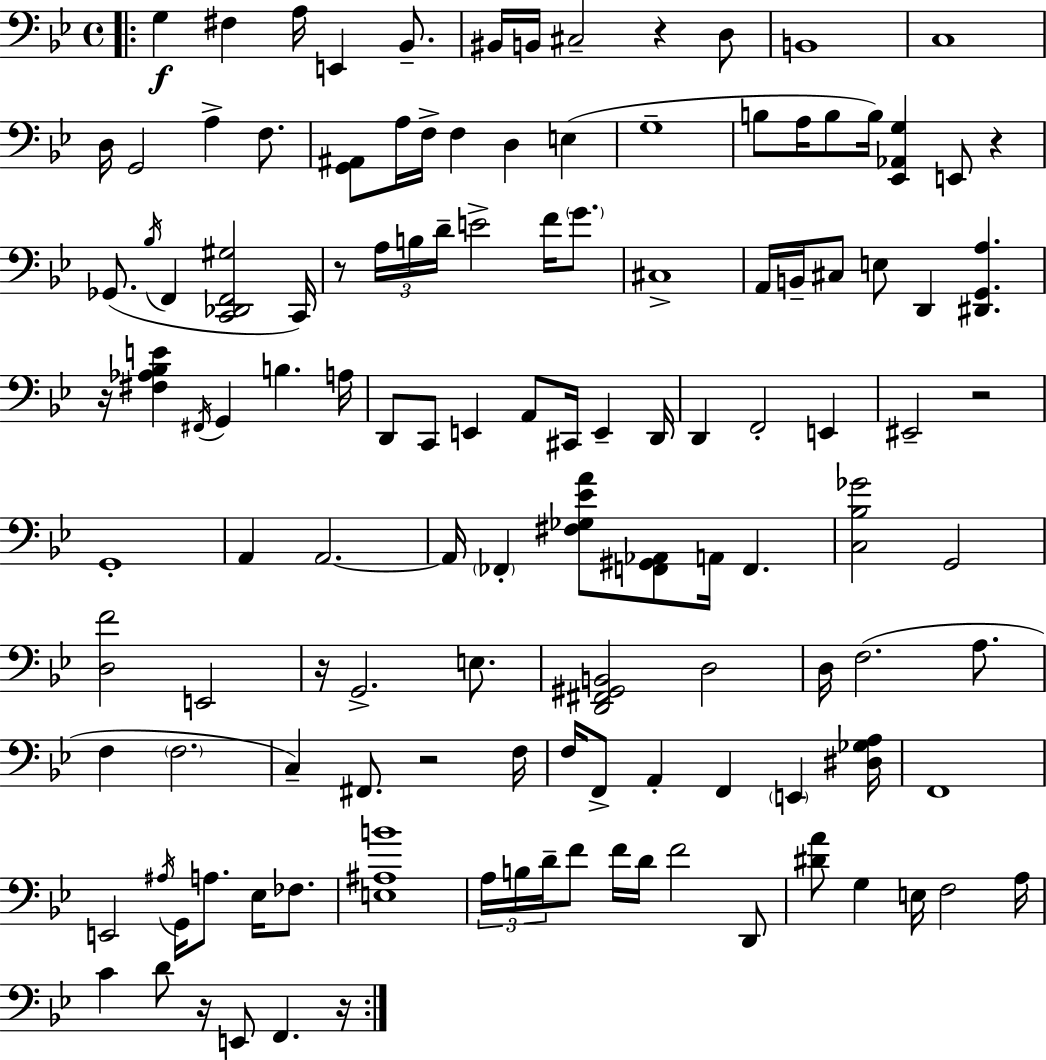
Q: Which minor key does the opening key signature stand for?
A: G minor